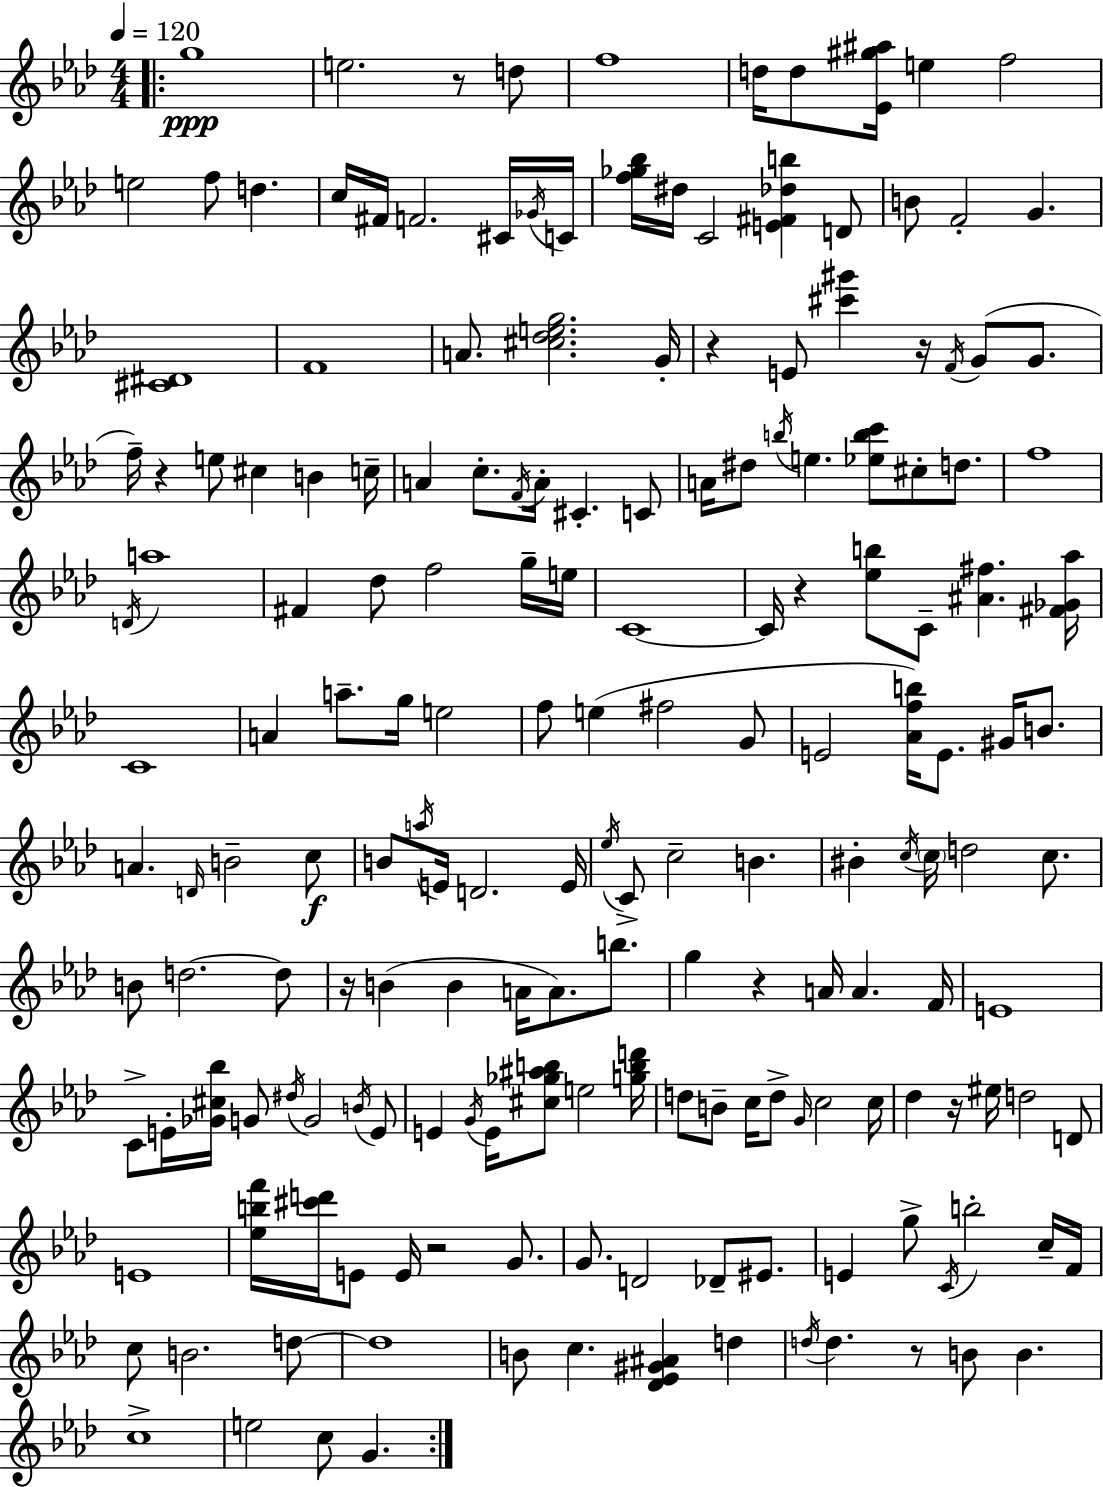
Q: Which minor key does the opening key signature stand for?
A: F minor